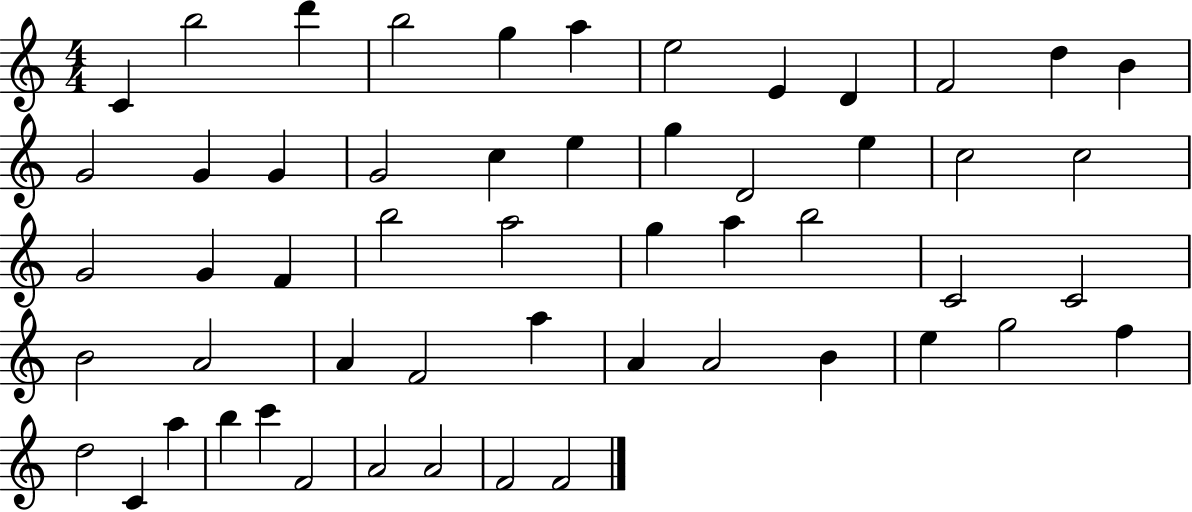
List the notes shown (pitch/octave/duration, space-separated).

C4/q B5/h D6/q B5/h G5/q A5/q E5/h E4/q D4/q F4/h D5/q B4/q G4/h G4/q G4/q G4/h C5/q E5/q G5/q D4/h E5/q C5/h C5/h G4/h G4/q F4/q B5/h A5/h G5/q A5/q B5/h C4/h C4/h B4/h A4/h A4/q F4/h A5/q A4/q A4/h B4/q E5/q G5/h F5/q D5/h C4/q A5/q B5/q C6/q F4/h A4/h A4/h F4/h F4/h